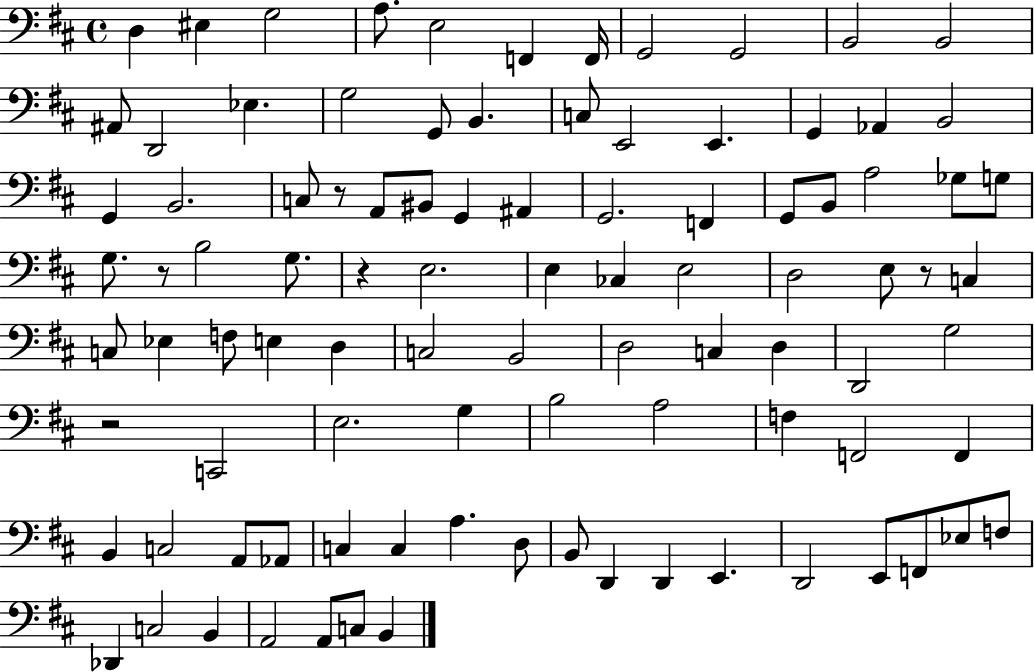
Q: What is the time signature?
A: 4/4